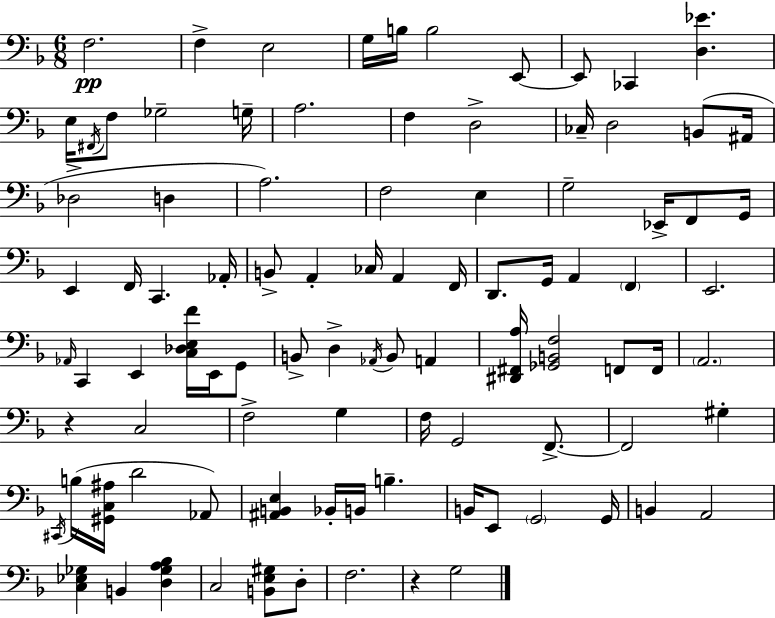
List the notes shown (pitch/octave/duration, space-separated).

F3/h. F3/q E3/h G3/s B3/s B3/h E2/e E2/e Cb2/q [D3,Eb4]/q. E3/s {F#2/s} F3/e Gb3/h G3/s A3/h. F3/q D3/h Cb3/s D3/h B2/e A#2/s Db3/h D3/q A3/h. F3/h E3/q G3/h Eb2/s F2/e G2/s E2/q F2/s C2/q. Ab2/s B2/e A2/q Cb3/s A2/q F2/s D2/e. G2/s A2/q F2/q E2/h. {Ab2/s} C2/q E2/q [C3,Db3,E3,F4]/s E2/s G2/e B2/e D3/q {Ab2/s} B2/e A2/q [D#2,F#2,A3]/s [Gb2,B2,F3]/h F2/e F2/s A2/h. R/q C3/h F3/h G3/q F3/s G2/h F2/e. F2/h G#3/q {C#2/s} B3/s [G#2,C3,A#3]/s D4/h Ab2/e [A#2,B2,E3]/q Bb2/s B2/s B3/q. B2/s E2/e G2/h G2/s B2/q A2/h [C3,Eb3,Gb3]/q B2/q [D3,Gb3,A3,Bb3]/q C3/h [B2,E3,G#3]/e D3/e F3/h. R/q G3/h